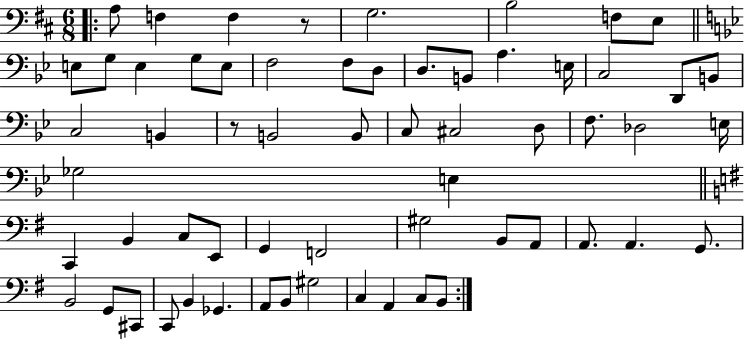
{
  \clef bass
  \numericTimeSignature
  \time 6/8
  \key d \major
  \repeat volta 2 { \bar ".|:" a8 f4 f4 r8 | g2. | b2 f8 e8 | \bar "||" \break \key bes \major e8 g8 e4 g8 e8 | f2 f8 d8 | d8. b,8 a4. e16 | c2 d,8 b,8 | \break c2 b,4 | r8 b,2 b,8 | c8 cis2 d8 | f8. des2 e16 | \break ges2 e4 | \bar "||" \break \key g \major c,4 b,4 c8 e,8 | g,4 f,2 | gis2 b,8 a,8 | a,8. a,4. g,8. | \break b,2 g,8 cis,8 | c,8 b,4 ges,4. | a,8 b,8 gis2 | c4 a,4 c8 b,8 | \break }
}